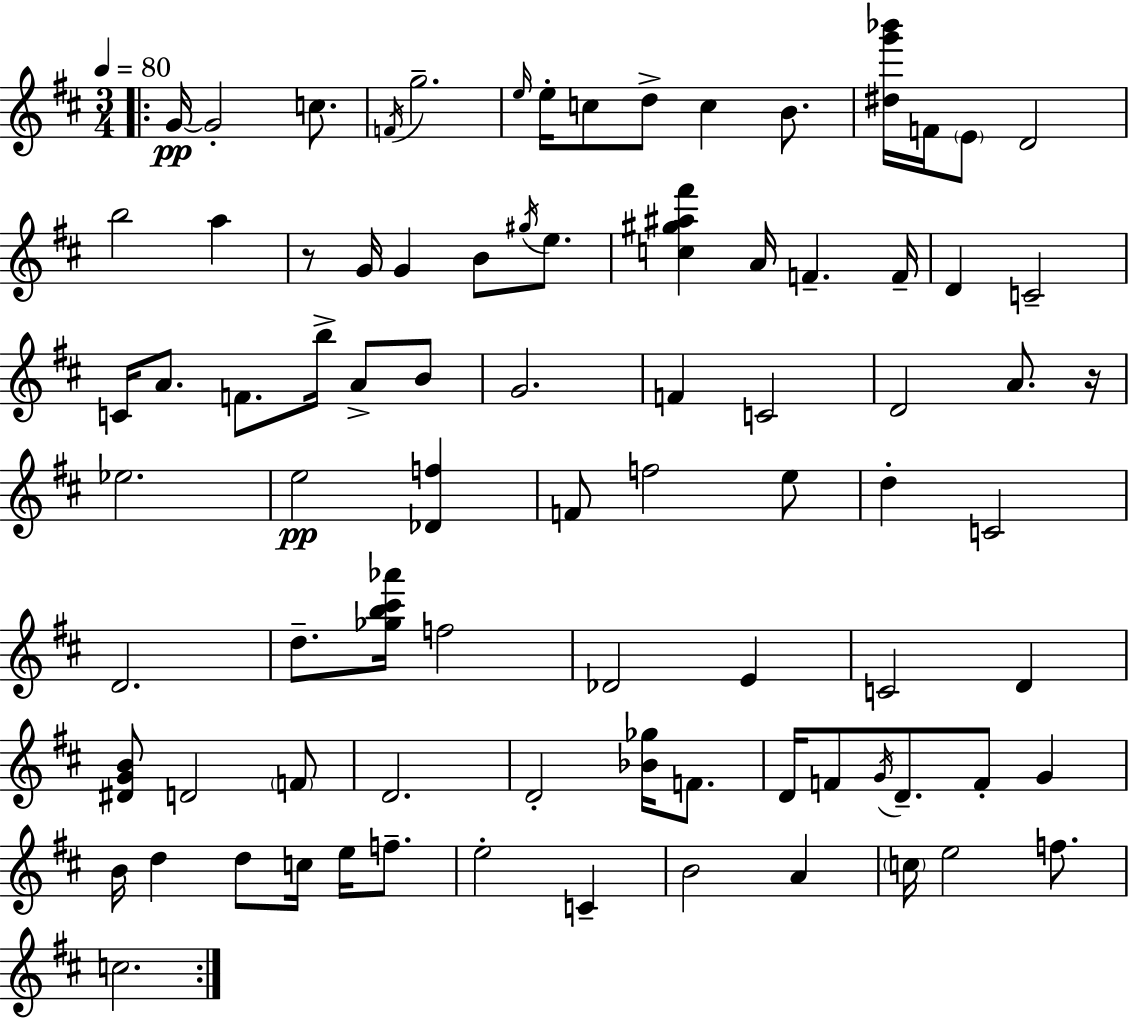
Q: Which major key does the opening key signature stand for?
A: D major